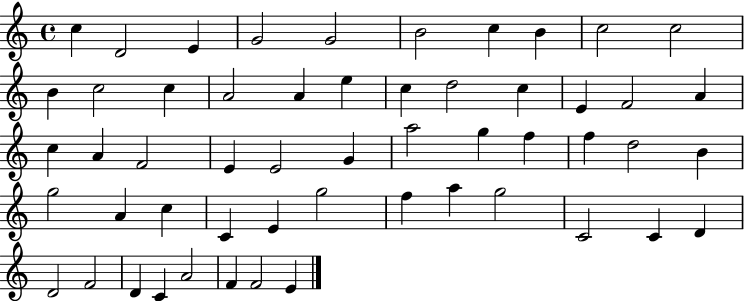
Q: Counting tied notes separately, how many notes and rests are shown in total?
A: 54